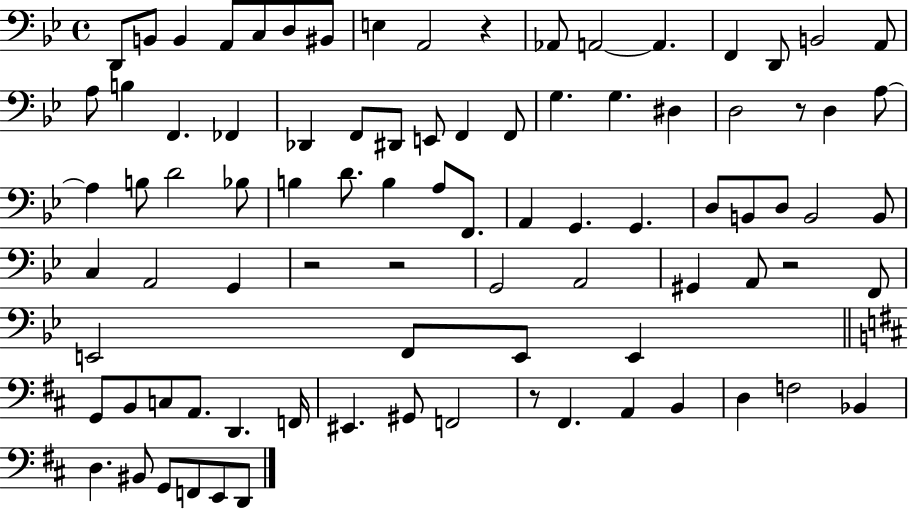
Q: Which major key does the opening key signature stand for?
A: Bb major